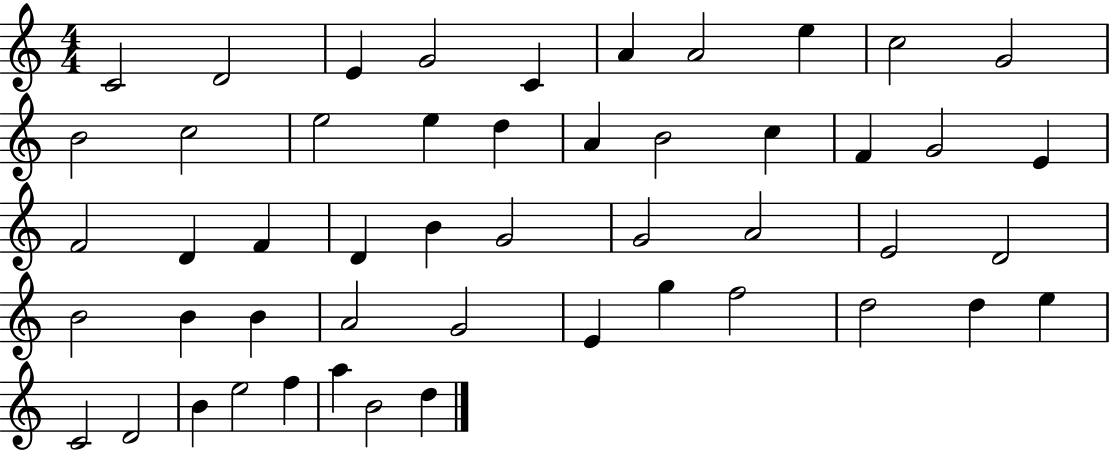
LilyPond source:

{
  \clef treble
  \numericTimeSignature
  \time 4/4
  \key c \major
  c'2 d'2 | e'4 g'2 c'4 | a'4 a'2 e''4 | c''2 g'2 | \break b'2 c''2 | e''2 e''4 d''4 | a'4 b'2 c''4 | f'4 g'2 e'4 | \break f'2 d'4 f'4 | d'4 b'4 g'2 | g'2 a'2 | e'2 d'2 | \break b'2 b'4 b'4 | a'2 g'2 | e'4 g''4 f''2 | d''2 d''4 e''4 | \break c'2 d'2 | b'4 e''2 f''4 | a''4 b'2 d''4 | \bar "|."
}